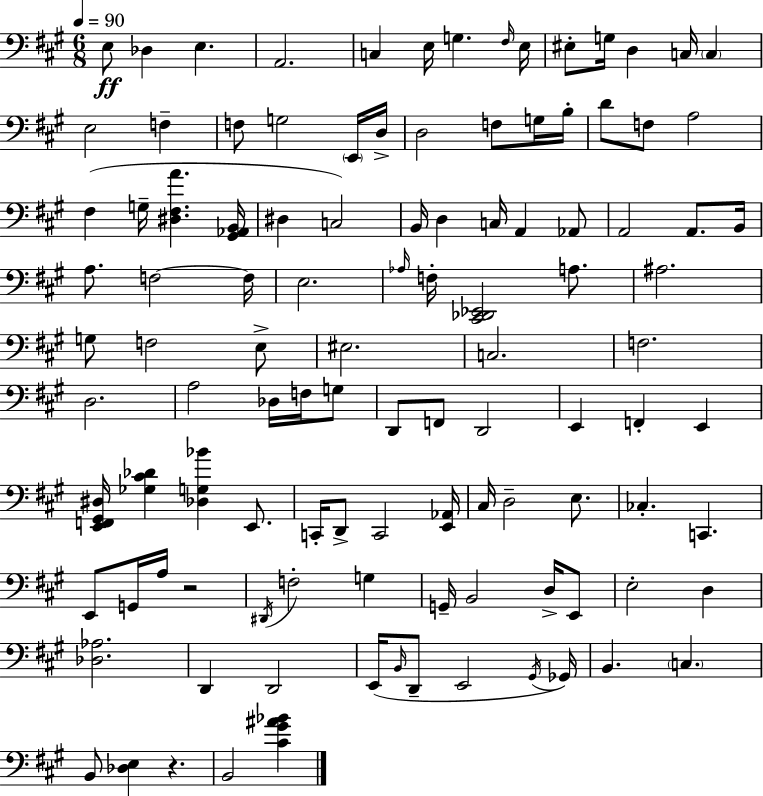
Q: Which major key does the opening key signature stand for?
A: A major